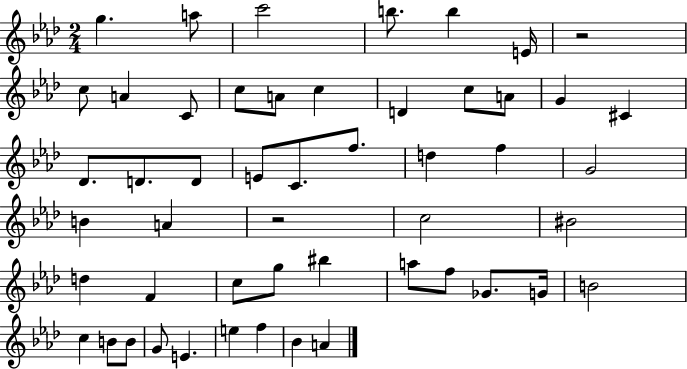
{
  \clef treble
  \numericTimeSignature
  \time 2/4
  \key aes \major
  g''4. a''8 | c'''2 | b''8. b''4 e'16 | r2 | \break c''8 a'4 c'8 | c''8 a'8 c''4 | d'4 c''8 a'8 | g'4 cis'4 | \break des'8. d'8. d'8 | e'8 c'8. f''8. | d''4 f''4 | g'2 | \break b'4 a'4 | r2 | c''2 | bis'2 | \break d''4 f'4 | c''8 g''8 bis''4 | a''8 f''8 ges'8. g'16 | b'2 | \break c''4 b'8 b'8 | g'8 e'4. | e''4 f''4 | bes'4 a'4 | \break \bar "|."
}